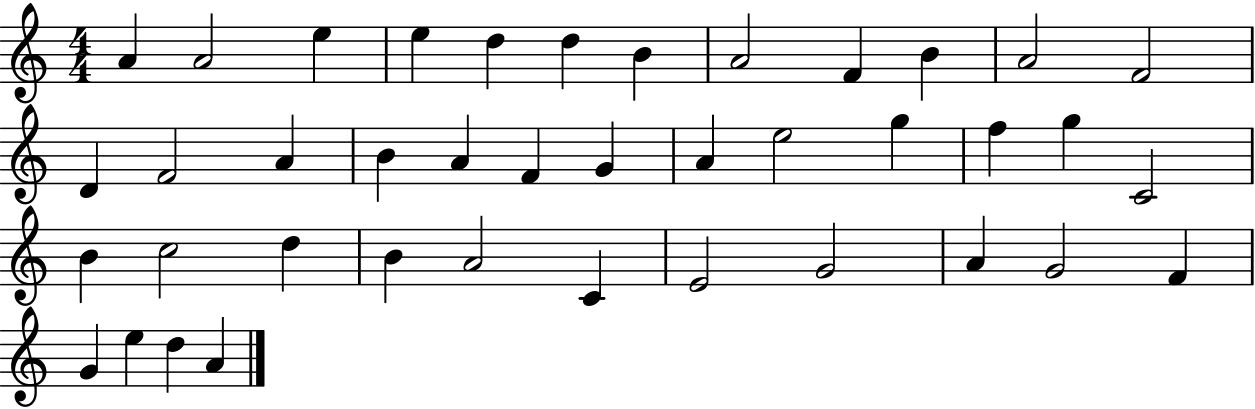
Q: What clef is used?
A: treble